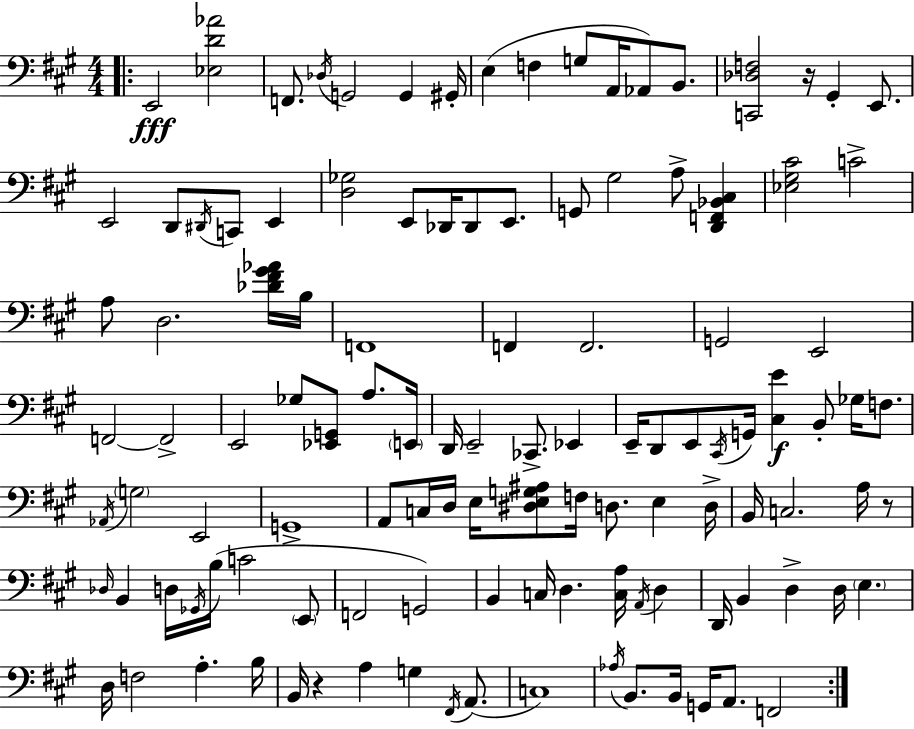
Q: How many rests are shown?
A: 3